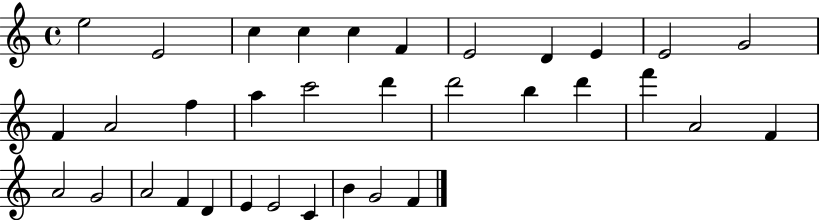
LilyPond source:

{
  \clef treble
  \time 4/4
  \defaultTimeSignature
  \key c \major
  e''2 e'2 | c''4 c''4 c''4 f'4 | e'2 d'4 e'4 | e'2 g'2 | \break f'4 a'2 f''4 | a''4 c'''2 d'''4 | d'''2 b''4 d'''4 | f'''4 a'2 f'4 | \break a'2 g'2 | a'2 f'4 d'4 | e'4 e'2 c'4 | b'4 g'2 f'4 | \break \bar "|."
}